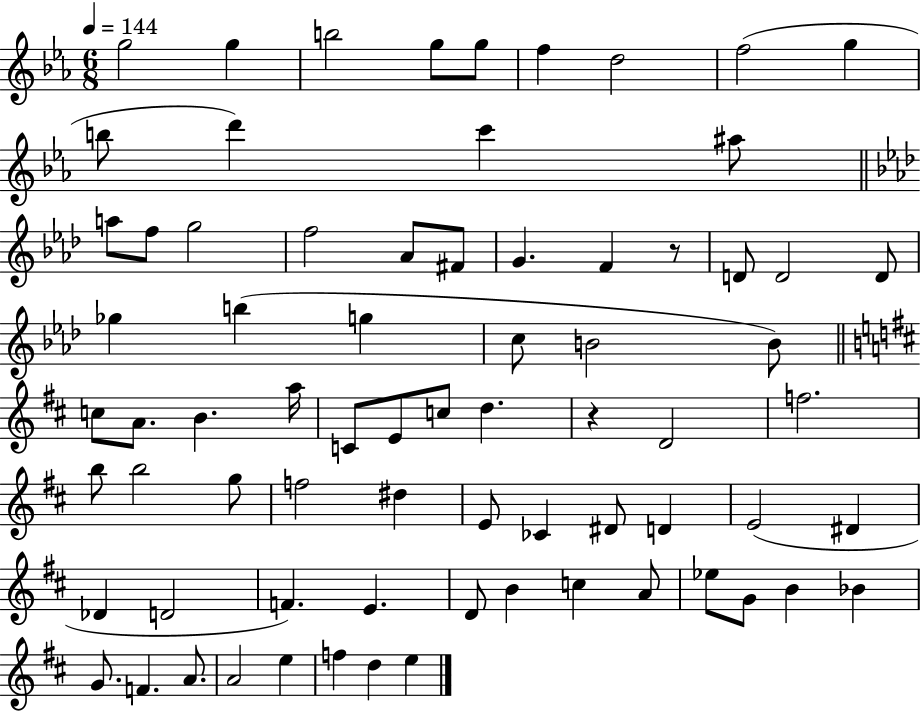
X:1
T:
M:6/8
L:1/8
Q:1/4=144
K:Eb
g4 g2 | =b4 g g | f2 d4 | (f4 g2 |
=b d'2) c'2 ^a ||
K:Ab
=a f g4 | f4 A ^F | G3 F2 z | =D =D4 =D |
_g2 (=b2 =g2 | c =B4 =B) ||
K:Bm
=c A3/2 B3 a/2 | =C E =c d3 | z2 D4 | =f6 |
b b4 g | =f4 ^d2 | E _C2 ^D =D2 | (E4 ^D2 |
_D2 =D4 | =F3) E3 | D B2 =c2 A | _e G B2 _B2 |
G3/2 =F3 A3/2 | A4 e2 | =f2 d2 e2 |]